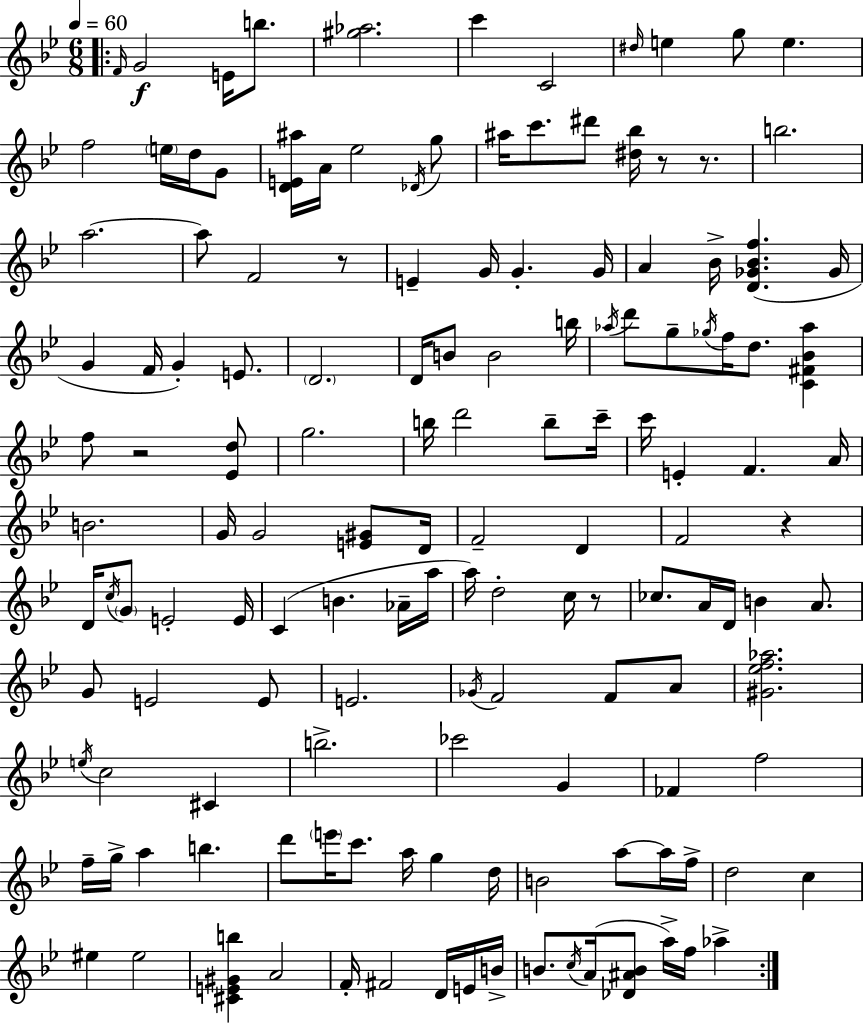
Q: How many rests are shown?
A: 6